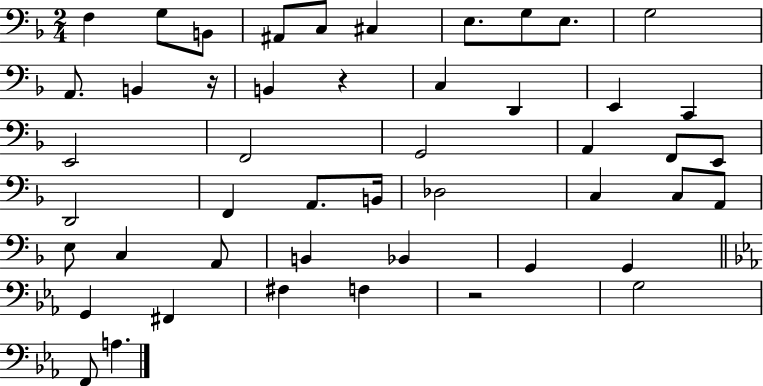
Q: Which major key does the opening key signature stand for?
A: F major